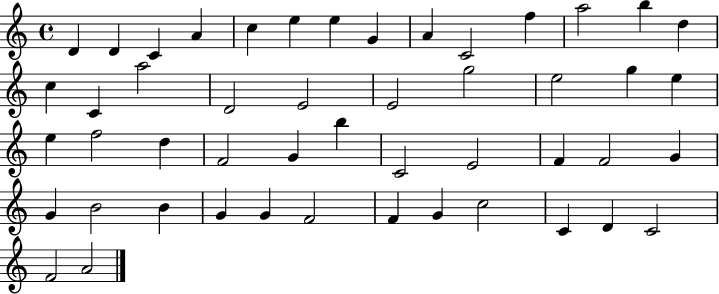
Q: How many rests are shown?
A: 0